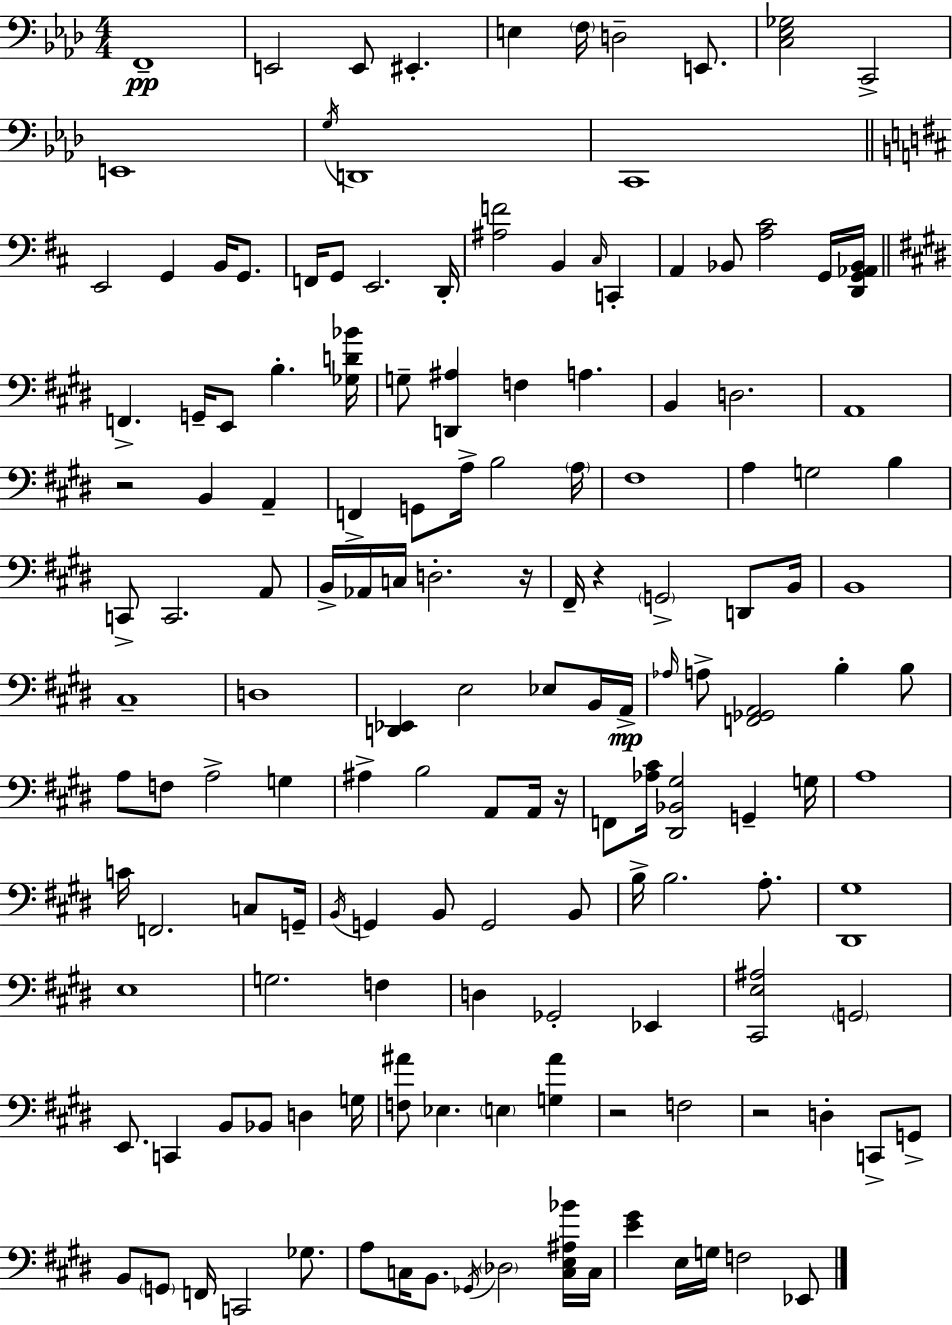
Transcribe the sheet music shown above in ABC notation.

X:1
T:
M:4/4
L:1/8
K:Fm clef=bass
!pp!!tenuto!F,,8 | =E,,4 =E,, .^E,,3 | =E,2 F,/2 !tenuto!=D,4 =E,,3/2 | [C,E,_G,]4 !accent!C,,4 |
=E,,8 | {/G,/2} =D,,8 | C,,8 ||
K:D clef=bass
E,,4 G,,2 B,,/2 G,,3/2 | =F,,/2 G,, E,,6 .D,,/2 | [^A,=F]4 B,,2 {C,/2} .=C,,2 | A,,2 _B,, [A,C]4 G,,/2 [D,,G,,_A,,_B,,]/2 ||
K:E clef=bass
!accent!=F,,3 !tenuto!=G,,/2 E,, .B,3 [_G,=D_B]/2 | !tenuto!=G, [=D,,^A,]2 =F,2 =A,3 | B,,2 =D,6 | A,,8 |
z4 B,,2 !tenuto!A,,2 | !accent!=F,,2 =G,, !accent!A,/2 B,4 A,/2 | F,8 | A,2 =G,4 B,2 |
!accent!=C,, =C,,6 A,, | !accent!B,,/2 _A,,/2 =C,/2 .=D,6 z/2 | !tenuto!F,,/2 z2 !accent!=G,,4 =D,, B,,/2 | B,,8 |
!tenuto!C,8 | =D,8 | [=D,,_E,,]2 =E,4 _E, B,,/2 !mp!!accent!A,,/2 | {_A,/2} !accent!=A, [=F,,_G,,=A,,]4 .B,2 B, |
A, =F, !accent!A,4 =G,2 | !accent!^A,2 B,4 =A,, =A,,/2 z/2 | =F,, [_A,C]/2 [D,,_B,,G,]4 !tenuto!=G,,2 =G,/2 | A,8 |
=C/2 =F,,6 =C, !tenuto!=G,,/2 | {/B,,/2} =G,,2 B,, =G,,4 B,, | !accent!B,/2 B,6 .A,3/2 | [D,,G,]8 |
E,8 | =G,6 =F,2 | =D,2 ._G,,4 _E,,2 | [C,,E,^A,]4 =G,,4 |
E,,3/2 =C,,2 B,, _B,, =D,2 =G,/2 | [=F,^A] _E,3 =E,2 [=G,^A]2 | z4 =F,4 | z4 .=D,2 !accent!=C,, !accent!=G,, |
B,, =G,, =F,,/2 =C,,4 _G,3/2 | A, =C,/2 B,,3/2 {/_G,,/2} _D,4 [=C,E,^A,_B]/2 =C,/2 | [EG]2 E,/2 =G,/2 =F,4 _E,, |]